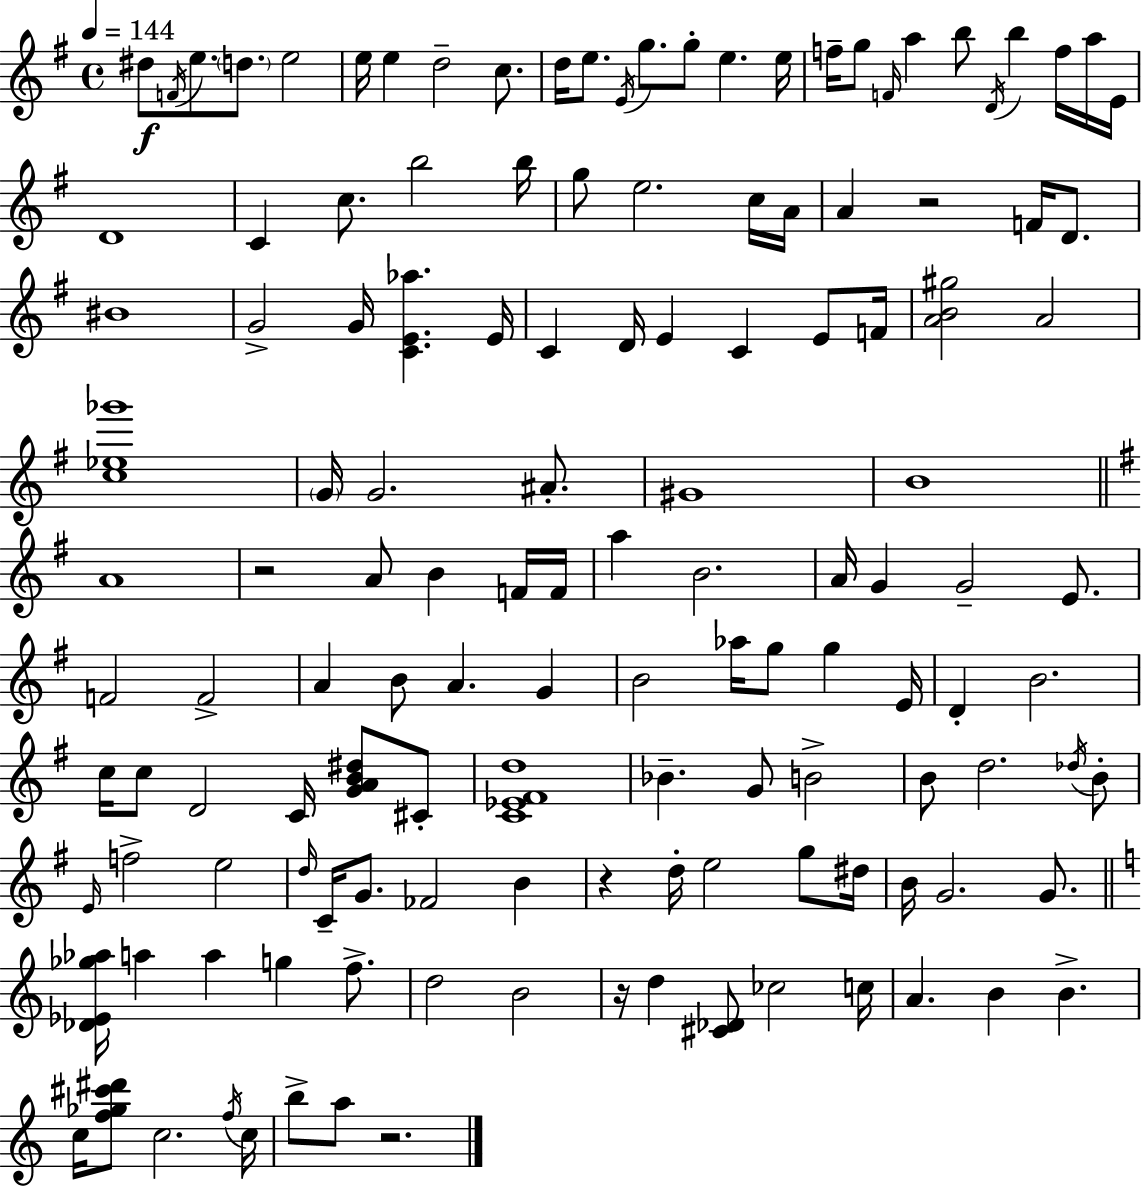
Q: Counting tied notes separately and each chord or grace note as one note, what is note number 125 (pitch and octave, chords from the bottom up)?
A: C5